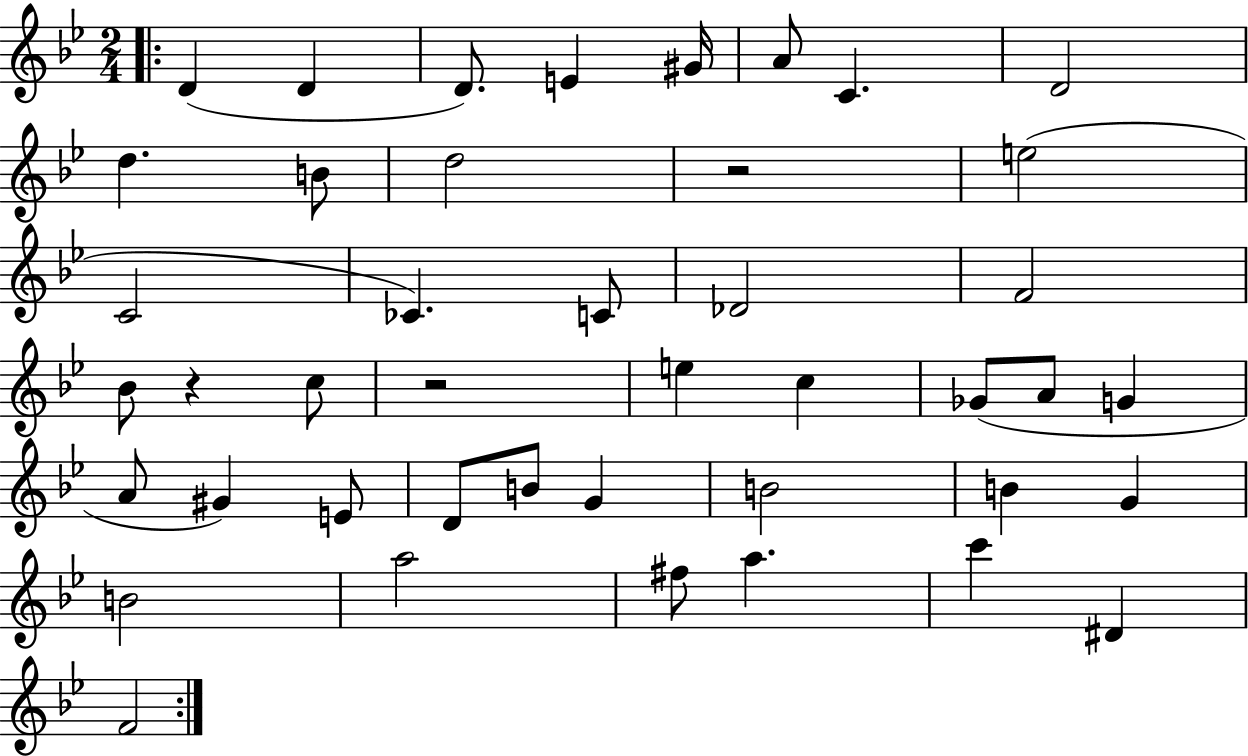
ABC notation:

X:1
T:
M:2/4
L:1/8
K:Bb
|: (D2 D2 | D3/2) =E2 ^G/2 | A C3 | D4 |
d3 =B | d4 | z4 | (=e4 |
C4 | _C3) =C | _D4 | F4 |
B z2 c | z4 | =e2 c2 | (_G A =G2 |
A ^G2) =E | D =B G2 | =B4 | =B2 G2 |
=B4 | a4 | ^f a3 | c'2 ^D2 |
F4 :|